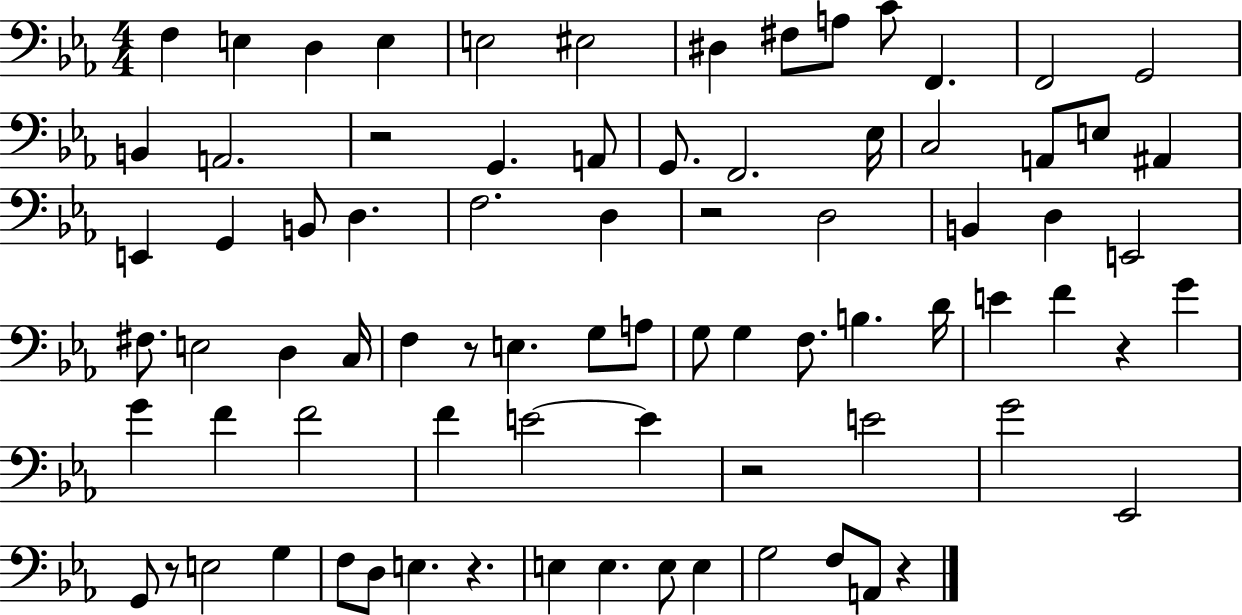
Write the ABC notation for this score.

X:1
T:
M:4/4
L:1/8
K:Eb clef=bass
F,2 =E,2 D,2 =E,2 | =E,4 ^E,4 | ^D,2 ^F, =A, C =F,,3 | F,,4 G,,4 |
=B,,2 =A,,6 | z4 G,,3 =A,, | G,,3/2 F,,6 E,/2 | C,4 =A,, =E, ^A,,2 |
=E,,2 G,,2 =B,, D,3 | F,6 D,2 | z4 D,4 | =B,,2 D,2 =E,,4 |
^F,3/2 =E,4 D,2 C,/2 | F,2 z =E,3 G, =A, | G, G,2 F,3/2 =B,3 D/2 | =E2 F2 z2 G2 |
G2 F2 F4 | F2 =E4- =E2 | z4 =E4 | G4 E,,4 |
G,, z =E,4 G,2 | F, D, =E,3 z3 | =E,2 =E,3 =E, =E,2 | G,4 F, =A,, z2 |]